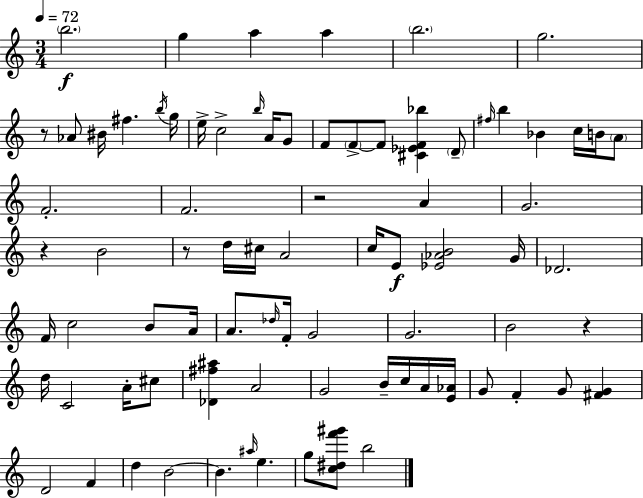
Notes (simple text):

B5/h. G5/q A5/q A5/q B5/h. G5/h. R/e Ab4/e B#4/s F#5/q. {B5/s} G5/s E5/s C5/h {B5/s} A4/s G4/e F4/e F4/e F4/e [C#4,Eb4,F4,Bb5]/q D4/e {F#5/s} B5/q Bb4/q C5/s B4/s A4/e F4/h. F4/h. R/h A4/q G4/h. R/q B4/h R/e D5/s C#5/s A4/h C5/s E4/e [Eb4,Ab4,B4]/h G4/s Db4/h. F4/s C5/h B4/e A4/s A4/e. {Db5/s} F4/s G4/h G4/h. B4/h R/q D5/s C4/h A4/s C#5/e [Db4,F#5,A#5]/q A4/h G4/h B4/s C5/s A4/s [E4,Ab4]/s G4/e F4/q G4/e [F#4,G4]/q D4/h F4/q D5/q B4/h B4/q. {A#5/s} E5/q. G5/e [C5,D#5,F6,G#6]/e B5/h